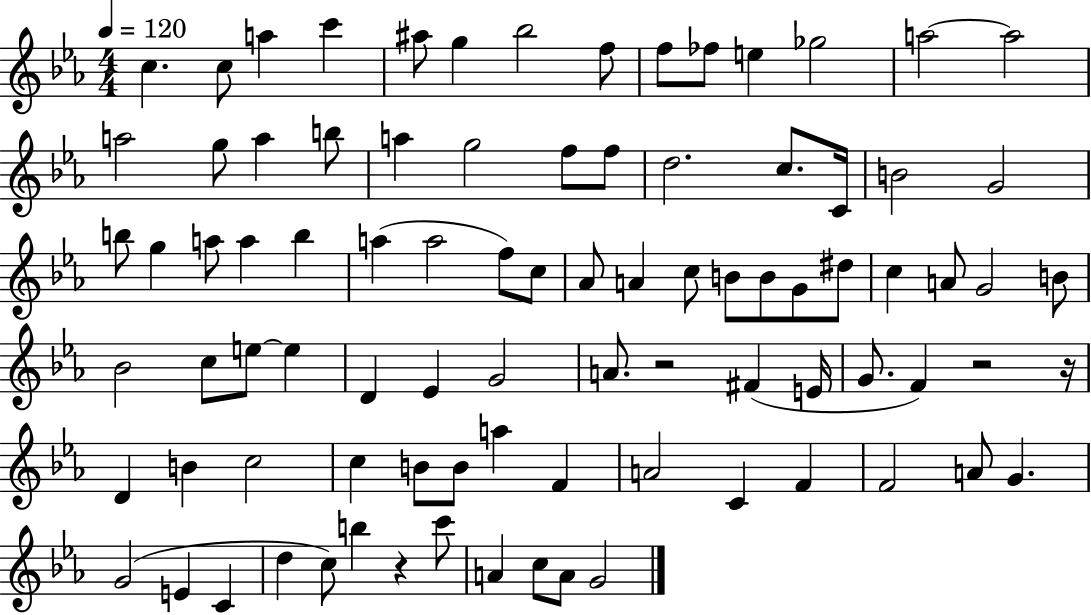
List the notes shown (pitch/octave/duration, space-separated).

C5/q. C5/e A5/q C6/q A#5/e G5/q Bb5/h F5/e F5/e Fb5/e E5/q Gb5/h A5/h A5/h A5/h G5/e A5/q B5/e A5/q G5/h F5/e F5/e D5/h. C5/e. C4/s B4/h G4/h B5/e G5/q A5/e A5/q B5/q A5/q A5/h F5/e C5/e Ab4/e A4/q C5/e B4/e B4/e G4/e D#5/e C5/q A4/e G4/h B4/e Bb4/h C5/e E5/e E5/q D4/q Eb4/q G4/h A4/e. R/h F#4/q E4/s G4/e. F4/q R/h R/s D4/q B4/q C5/h C5/q B4/e B4/e A5/q F4/q A4/h C4/q F4/q F4/h A4/e G4/q. G4/h E4/q C4/q D5/q C5/e B5/q R/q C6/e A4/q C5/e A4/e G4/h